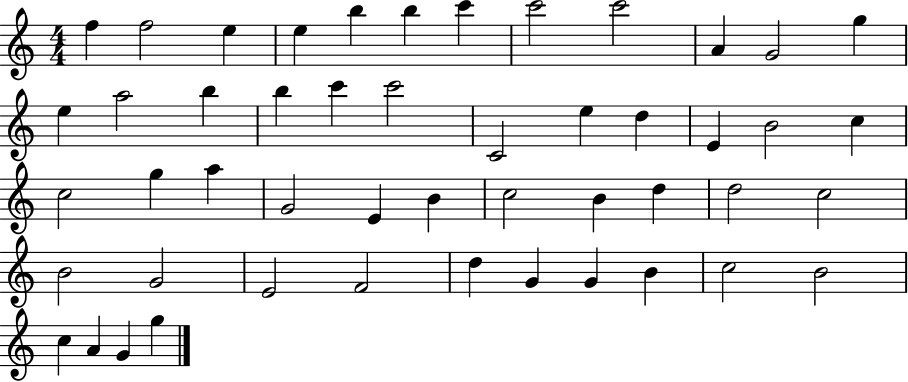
X:1
T:
M:4/4
L:1/8
K:C
f2 f4 e2 | e2 b2 b2 c'2 | c'4 c'4 | A2 G4 g2 |
e2 a4 b2 | b2 c'2 c'4 | C4 e2 d2 | E2 B4 c2 |
c4 g2 a2 | G4 E2 B2 | c4 B2 d2 | d4 c4 |
B4 G4 | E4 F4 | d2 G2 G2 B2 | c4 B4 |
c2 A2 G2 g2 |]